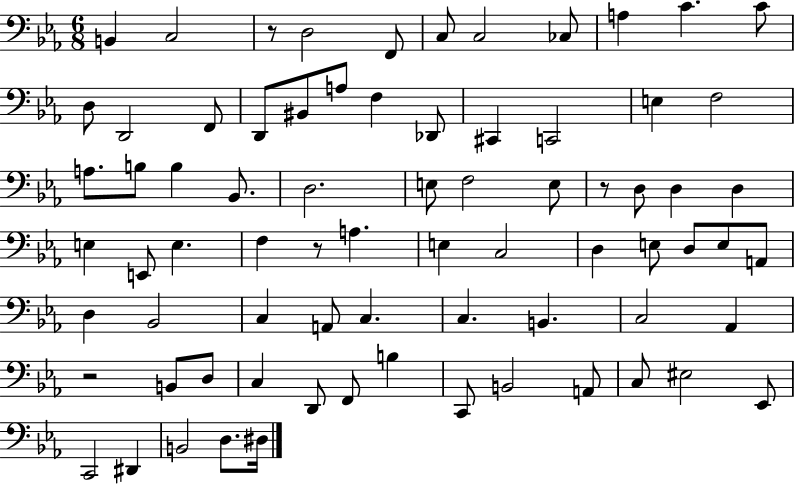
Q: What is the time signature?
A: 6/8